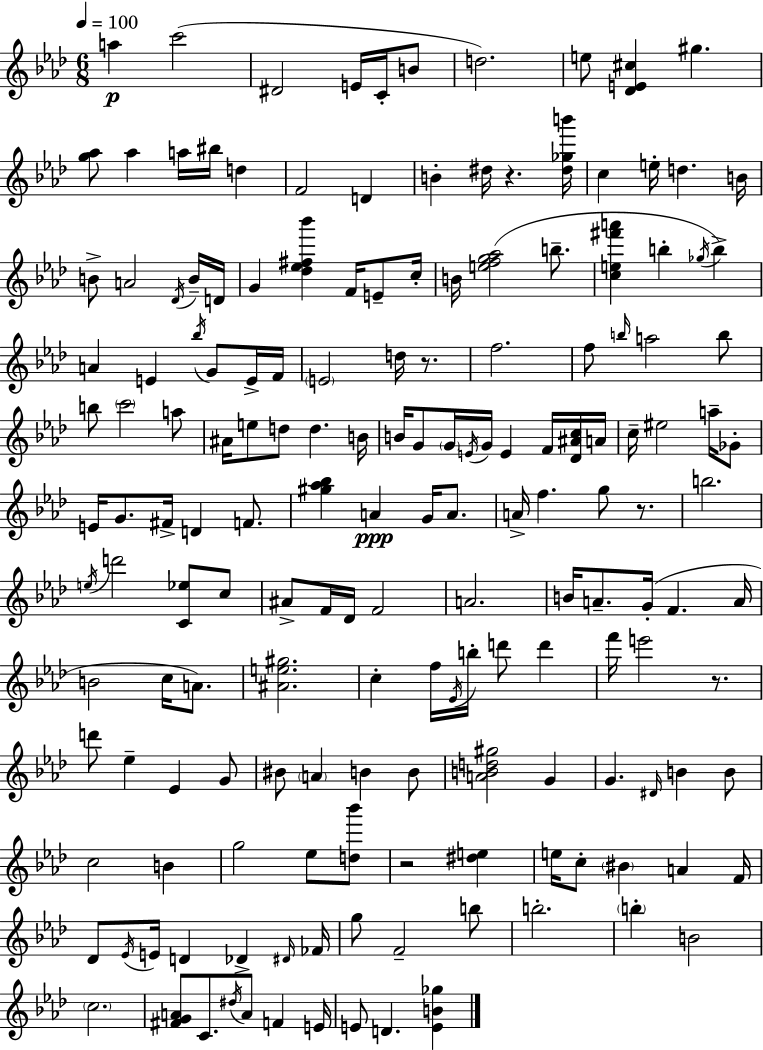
A5/q C6/h D#4/h E4/s C4/s B4/e D5/h. E5/e [Db4,E4,C#5]/q G#5/q. [G5,Ab5]/e Ab5/q A5/s B#5/s D5/q F4/h D4/q B4/q D#5/s R/q. [D#5,Gb5,B6]/s C5/q E5/s D5/q. B4/s B4/e A4/h {Db4/s} B4/s D4/s G4/q [Db5,Eb5,F#5,Bb6]/q F4/s E4/e C5/s B4/s [E5,F5,G5,Ab5]/h B5/e. [C5,E5,F#6,A6]/q B5/q {Gb5/s} B5/q A4/q E4/q {Bb5/s} G4/e E4/s F4/s E4/h D5/s R/e. F5/h. F5/e {B5/s} A5/h B5/e B5/e C6/h A5/e A#4/s E5/e D5/e D5/q. B4/s B4/s G4/e G4/s {E4/s} G4/s E4/q F4/s [Db4,A#4,C5]/s A4/s C5/s E#5/h A5/s Gb4/e E4/s G4/e. F#4/s D4/q F4/e. [G#5,Ab5,Bb5]/q A4/q G4/s A4/e. A4/s F5/q. G5/e R/e. B5/h. {E5/s} D6/h [C4,Eb5]/e C5/e A#4/e F4/s Db4/s F4/h A4/h. B4/s A4/e. G4/s F4/q. A4/s B4/h C5/s A4/e. [A#4,E5,G#5]/h. C5/q F5/s {Eb4/s} B5/s D6/e D6/q F6/s E6/h R/e. D6/e Eb5/q Eb4/q G4/e B#4/e A4/q B4/q B4/e [A4,B4,D5,G#5]/h G4/q G4/q. {D#4/s} B4/q B4/e C5/h B4/q G5/h Eb5/e [D5,Bb6]/e R/h [D#5,E5]/q E5/s C5/e B#4/q A4/q F4/s Db4/e {Eb4/s} E4/s D4/q Db4/q {D#4/s} Fb4/s G5/e F4/h B5/e B5/h. B5/q B4/h C5/h. [F#4,G4,A4]/e C4/e. {D#5/s} A4/e F4/q E4/s E4/e D4/q. [E4,B4,Gb5]/q